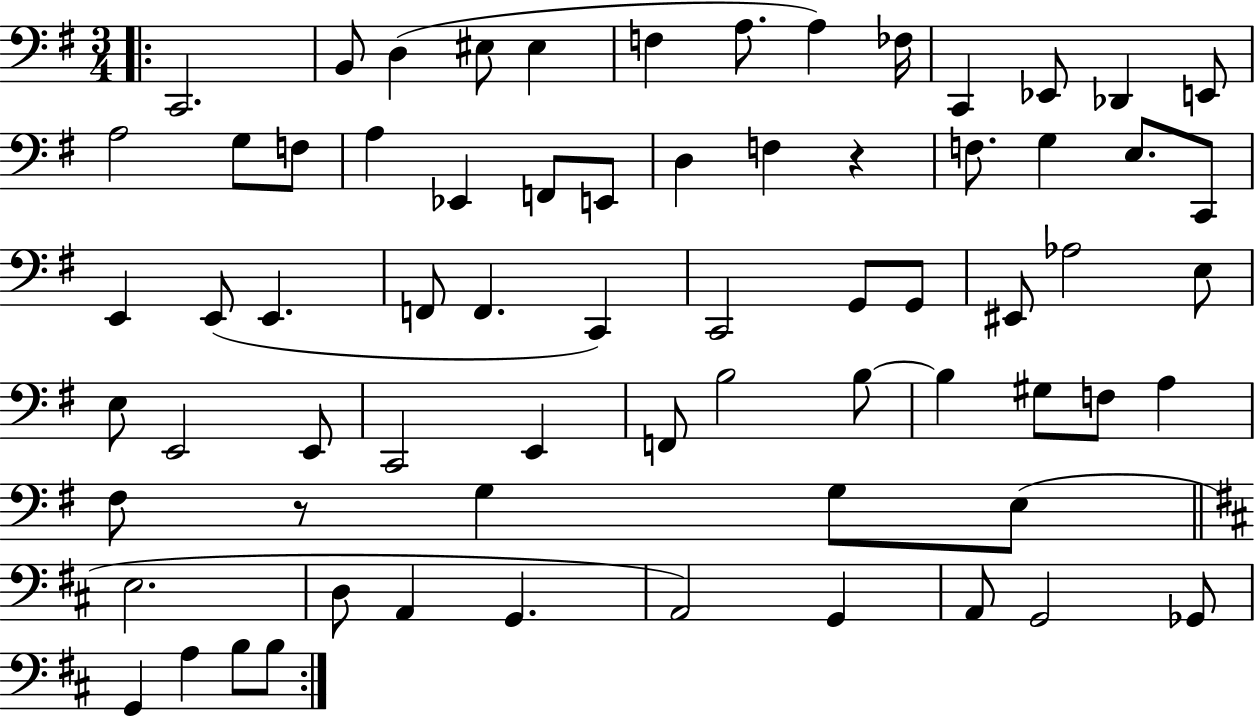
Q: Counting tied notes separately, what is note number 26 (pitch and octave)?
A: C2